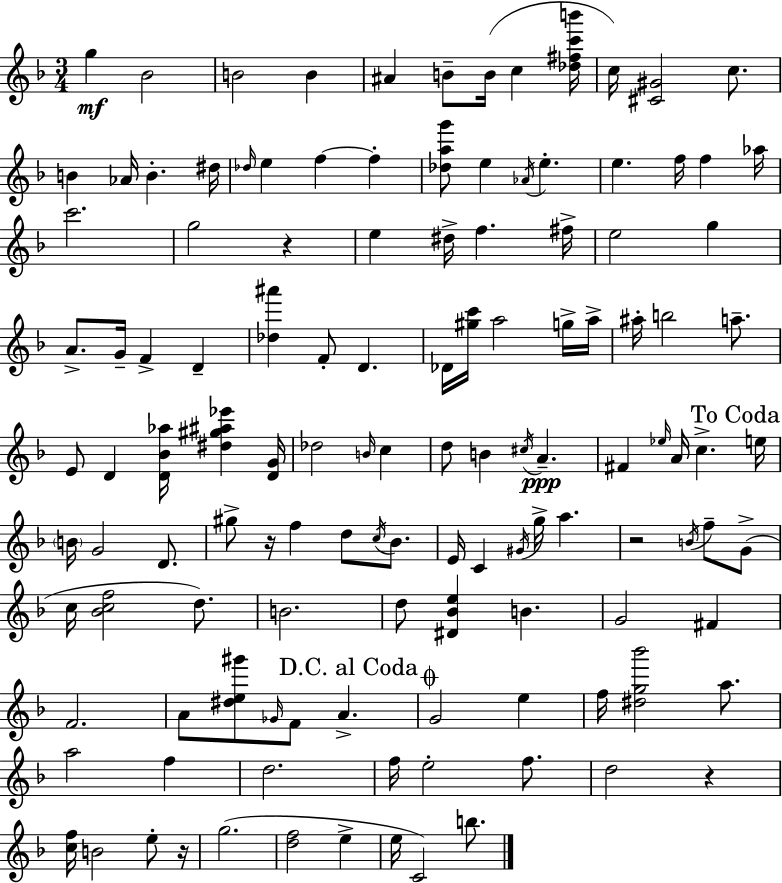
{
  \clef treble
  \numericTimeSignature
  \time 3/4
  \key f \major
  g''4\mf bes'2 | b'2 b'4 | ais'4 b'8-- b'16( c''4 <des'' fis'' c''' b'''>16 | c''16) <cis' gis'>2 c''8. | \break b'4 aes'16 b'4.-. dis''16 | \grace { des''16 } e''4 f''4~ f''4-. | <des'' a'' g'''>8 e''4 \acciaccatura { aes'16 } e''4.-. | e''4. f''16 f''4 aes''16 | \break c'''2. | g''2 r4 | e''4 dis''16-> f''4. fis''16-> | e''2 g''4 | \break a'8.-> g'16-- f'4-> d'4-- | <des'' ais'''>4 f'8-. d'4. | des'16 <gis'' c'''>16 a''2 g''16-> a''16-> | ais''16-. b''2 a''8.-- | \break e'8 d'4 <d' bes' aes''>16 <dis'' gis'' ais'' ees'''>4 <d' g'>16 | des''2 \grace { b'16 } c''4 | d''8 b'4 \acciaccatura { cis''16 }\ppp a'4.-- | fis'4 \grace { ees''16 } a'16 c''4.-> e''16 | \break \once \override Score.RehearsalMark.break-visibility = #begin-of-line-invisible \once \override Score.RehearsalMark.self-alignment-X = #RIGHT \mark "To Coda" \parenthesize b'16 g'2 d'8. | gis''8-> r16 f''4 d''8 \acciaccatura { c''16 } bes'8. | e'16 c'4 \acciaccatura { gis'16 } g''16-> a''4. | r2 \acciaccatura { b'16 } f''8-- g'8->( | \break c''16 <bes' c'' f''>2 d''8.) | b'2. | d''8 <dis' bes' e''>4 b'4. | g'2 fis'4 | \break f'2. | a'8 <dis'' e'' gis'''>8 \grace { ges'16 } f'8 a'4.-> | \once \override Score.RehearsalMark.break-visibility = #begin-of-line-invisible \once \override Score.RehearsalMark.self-alignment-X = #RIGHT \mark "D.C. al Coda" <>^\markup { \musicglyph "scripts.coda" } g'2 e''4 | f''16 <dis'' g'' bes'''>2 a''8. | \break a''2 f''4 | d''2. | f''16 e''2-. f''8. | d''2 r4 | \break <c'' f''>16 b'2 e''8-. r16 | g''2.( | <d'' f''>2 e''4-> | e''16 c'2) b''8. | \break \bar "|."
}